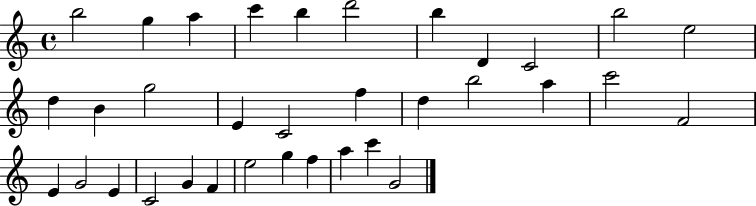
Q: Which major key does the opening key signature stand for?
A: C major